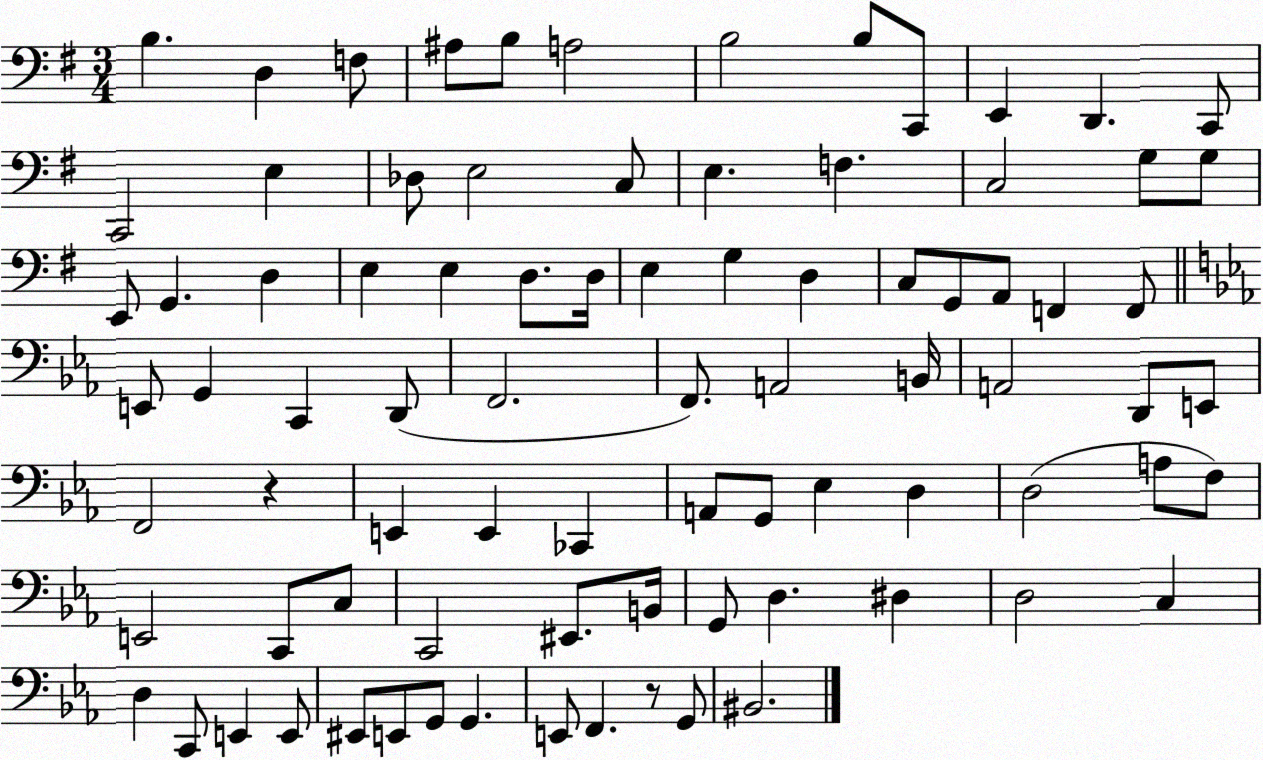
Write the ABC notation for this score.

X:1
T:
M:3/4
L:1/8
K:G clef=bass
B,3 D,2 =F, | ^A, B, =A,4 | B,4 B, C,, | E,,2 D,,3 C,, |
C,,4 E,2 | _D, E,4 C, | E,3 =F,3 | C,4 G, G, |
E,, G,,3 D,2 | E,2 E,2 D,3/2 D,/2 | E,2 G,2 D,2 | C, G,, A,, =F,,2 =F,, ||
K:Eb clef=bass
=E,, G,,2 C,,2 (D,, | F,,6 | F,,3/2) =A,,4 =B,,/2 | =A,,4 D,, =E,, |
F,,4 z2 | =E,,2 =E,,2 _C,,2 | =A,, G,, E,2 D,2 | (D,4 =A, F,) |
=E,,4 C,, C, | C,,4 ^E,,3/2 =B,,/2 | G,, D,3 ^D,2 | D,4 C,2 |
D,2 C,, =E,,2 =E,, | ^E,, =E,, G,, G,,3 | =E,, F,,3 z G,, | ^B,,6 |]